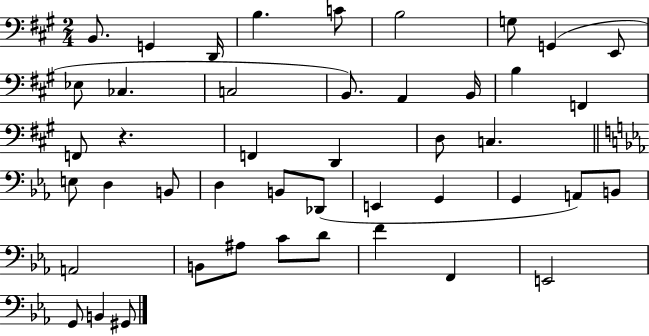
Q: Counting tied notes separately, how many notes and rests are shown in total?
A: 45